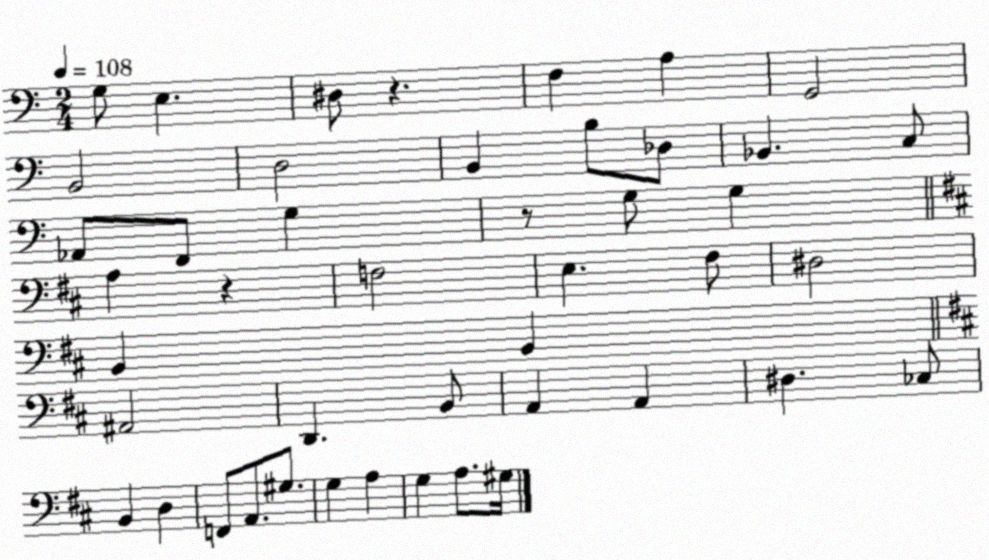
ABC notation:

X:1
T:
M:2/4
L:1/8
Q:1/4=108
K:C clef=bass
G, E,3 | ^D, z3 | F,2 A,2 | G,,4 |
B,,4 | D,4 | B,,2 B, _D, | _B,,3 C, |
_A,, F,, G,2 | z G, G,2 ||
K:D clef=bass
A,2 z2 | =F,4 | E,3 F, | ^D,4 |
B,,2 B,,2 ||
K:D clef=bass
^A,,4 | D,,3 B,, | A,,2 A,,2 | ^D,3 _C, |
B,,2 D,2 | =F,, A,,3/2 ^G,3/2 | G,2 A,2 | G,2 A,3/2 ^G,/2 |]